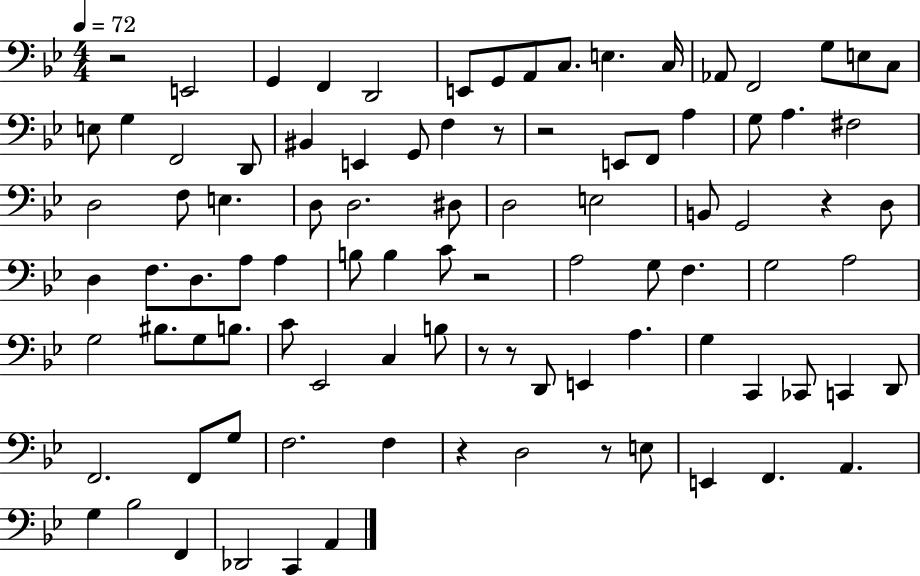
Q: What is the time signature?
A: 4/4